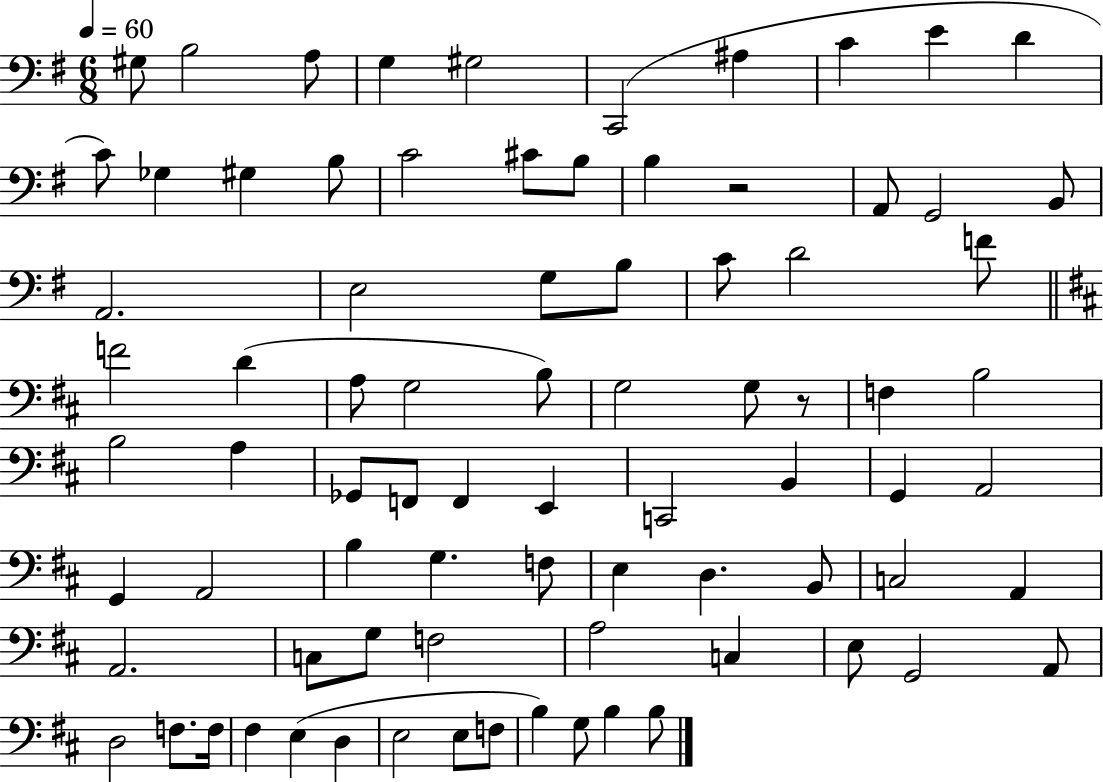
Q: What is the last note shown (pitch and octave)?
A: B3